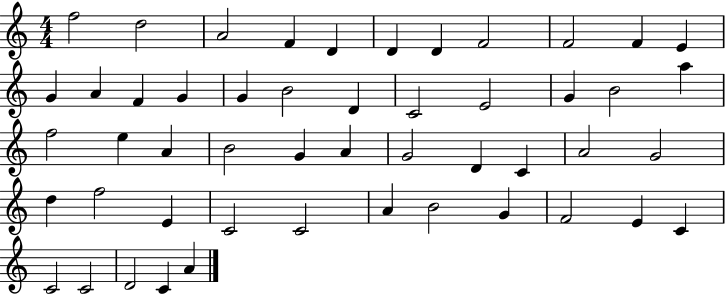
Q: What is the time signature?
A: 4/4